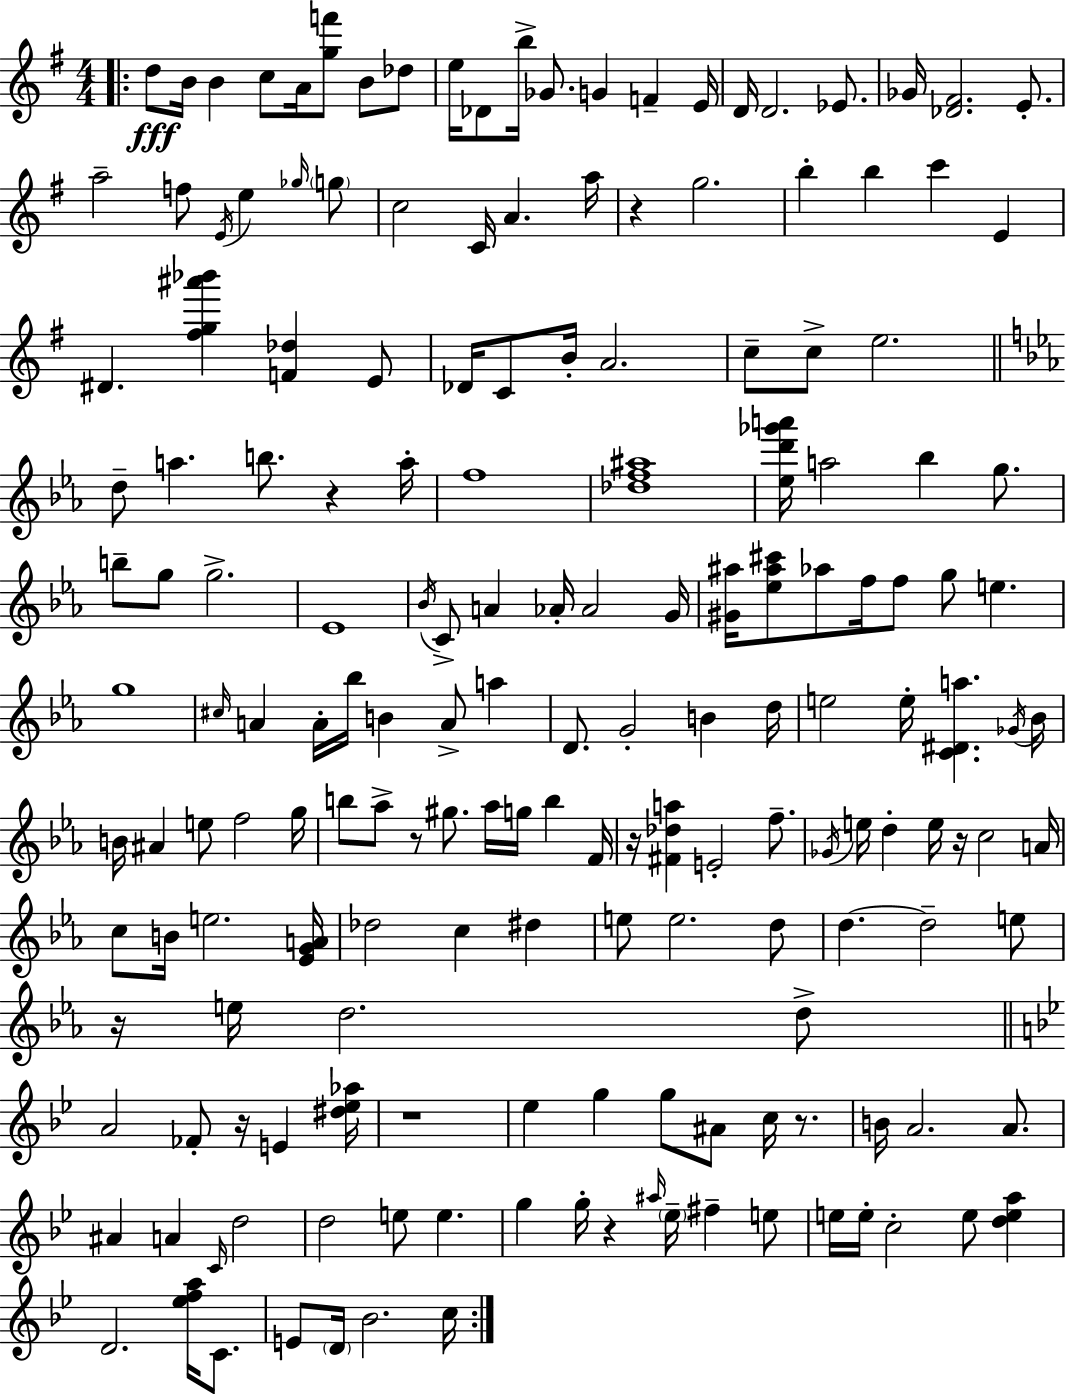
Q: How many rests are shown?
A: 10